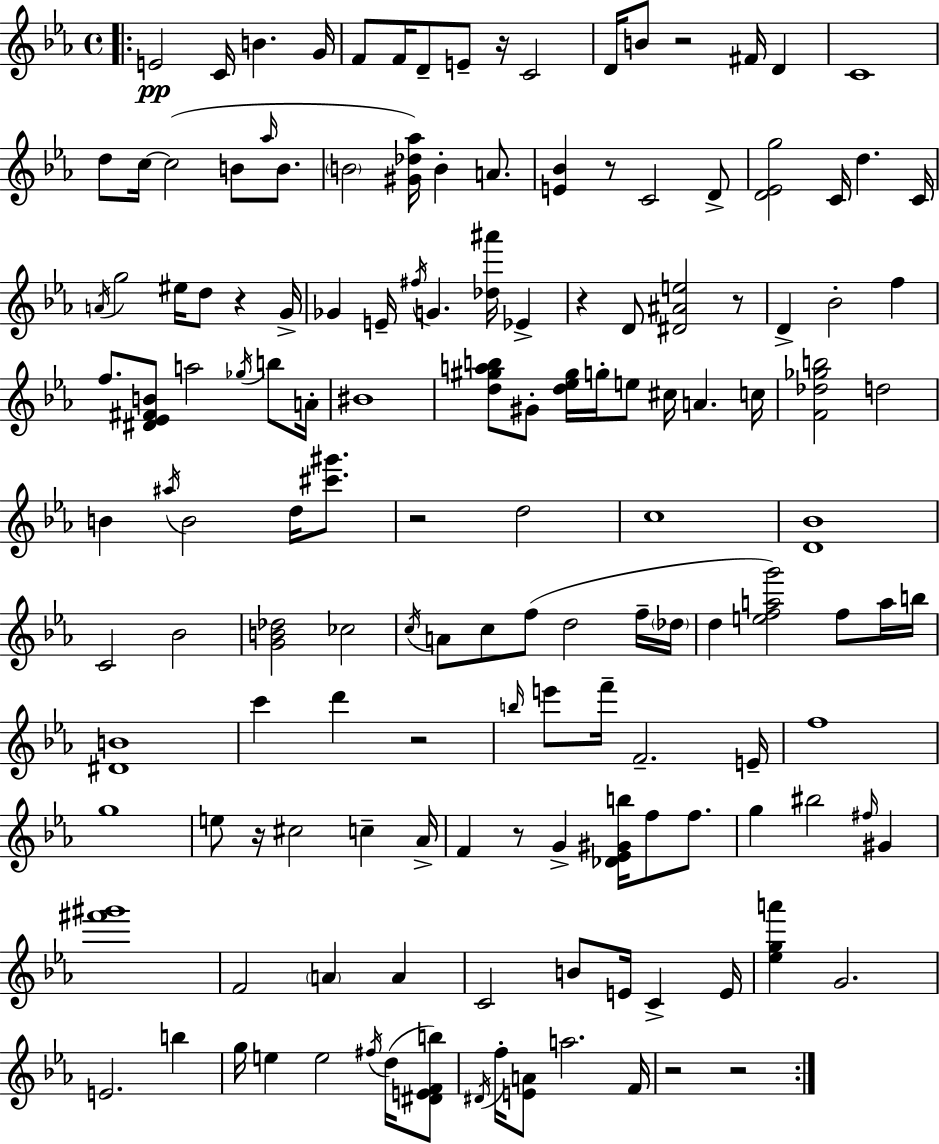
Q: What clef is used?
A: treble